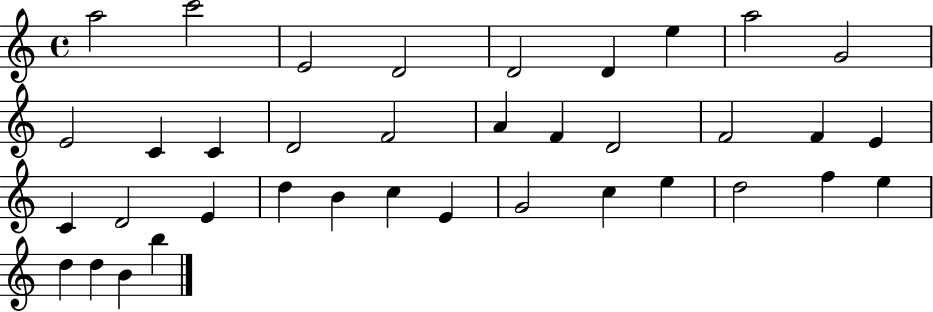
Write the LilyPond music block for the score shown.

{
  \clef treble
  \time 4/4
  \defaultTimeSignature
  \key c \major
  a''2 c'''2 | e'2 d'2 | d'2 d'4 e''4 | a''2 g'2 | \break e'2 c'4 c'4 | d'2 f'2 | a'4 f'4 d'2 | f'2 f'4 e'4 | \break c'4 d'2 e'4 | d''4 b'4 c''4 e'4 | g'2 c''4 e''4 | d''2 f''4 e''4 | \break d''4 d''4 b'4 b''4 | \bar "|."
}